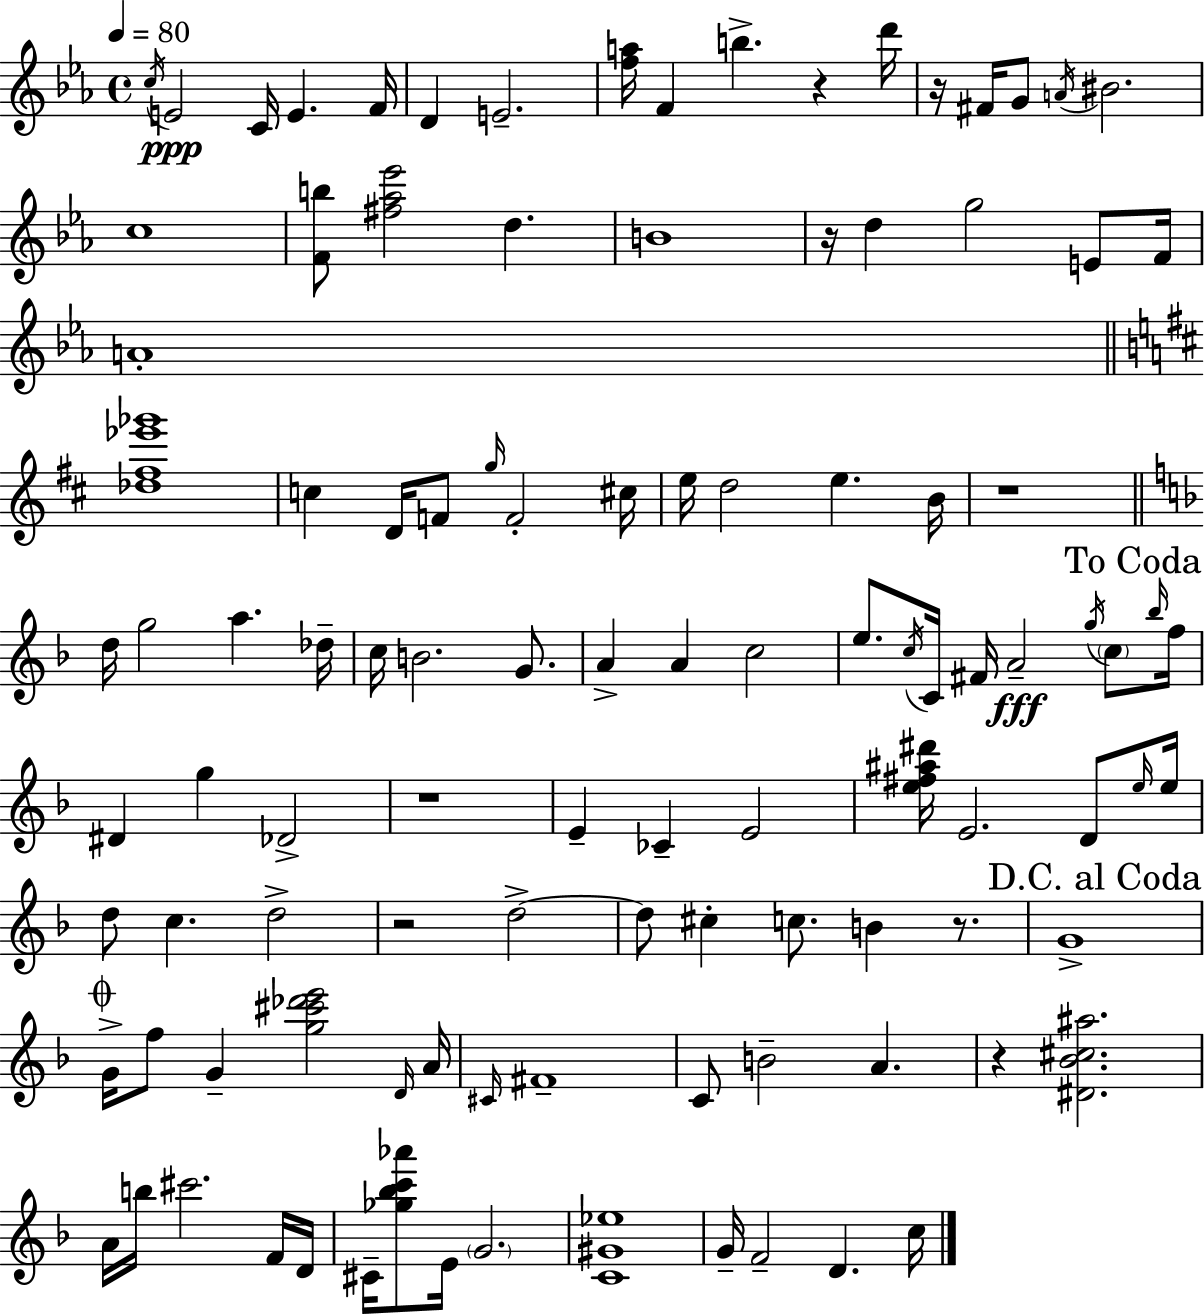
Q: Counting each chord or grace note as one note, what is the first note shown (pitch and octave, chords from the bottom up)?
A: C5